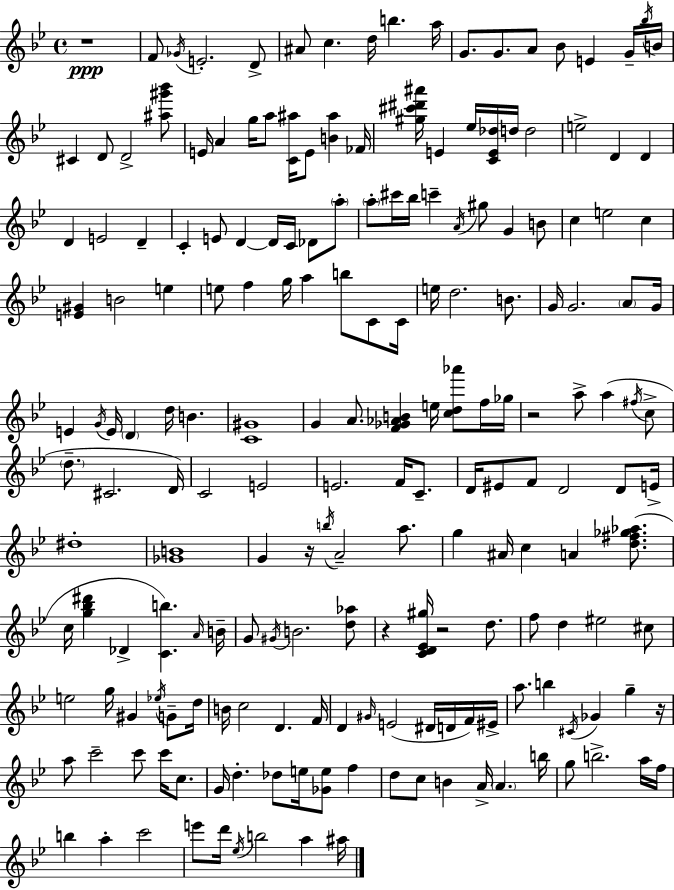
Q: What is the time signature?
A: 4/4